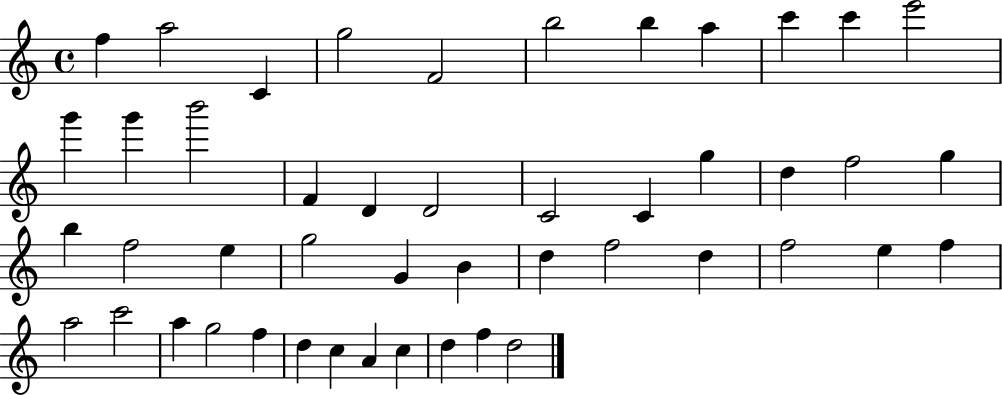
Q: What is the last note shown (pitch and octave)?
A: D5